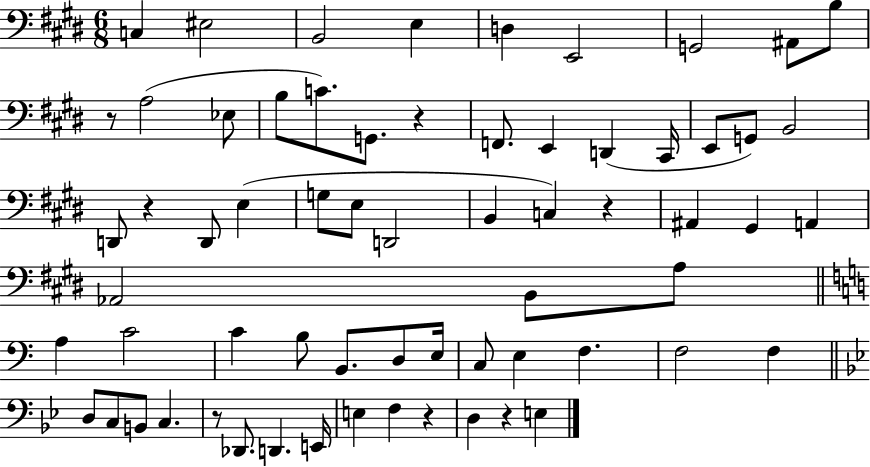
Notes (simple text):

C3/q E#3/h B2/h E3/q D3/q E2/h G2/h A#2/e B3/e R/e A3/h Eb3/e B3/e C4/e. G2/e. R/q F2/e. E2/q D2/q C#2/s E2/e G2/e B2/h D2/e R/q D2/e E3/q G3/e E3/e D2/h B2/q C3/q R/q A#2/q G#2/q A2/q Ab2/h B2/e A3/e A3/q C4/h C4/q B3/e B2/e. D3/e E3/s C3/e E3/q F3/q. F3/h F3/q D3/e C3/e B2/e C3/q. R/e Db2/e. D2/q. E2/s E3/q F3/q R/q D3/q R/q E3/q